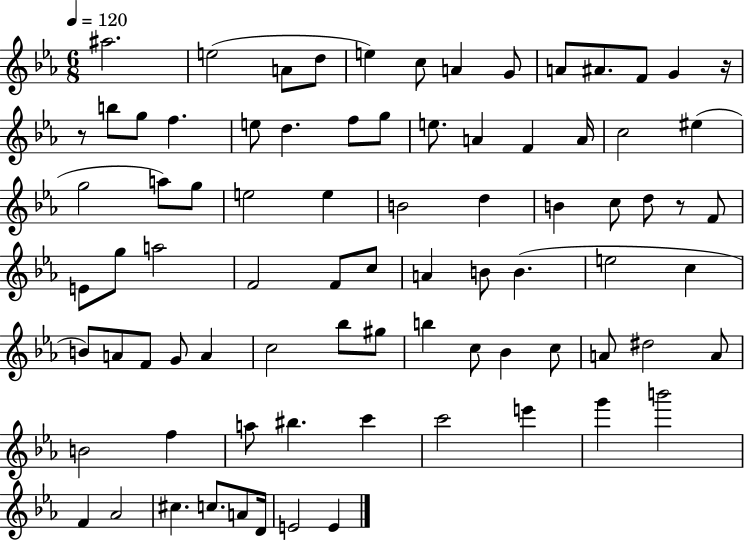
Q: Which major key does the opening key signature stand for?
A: Eb major